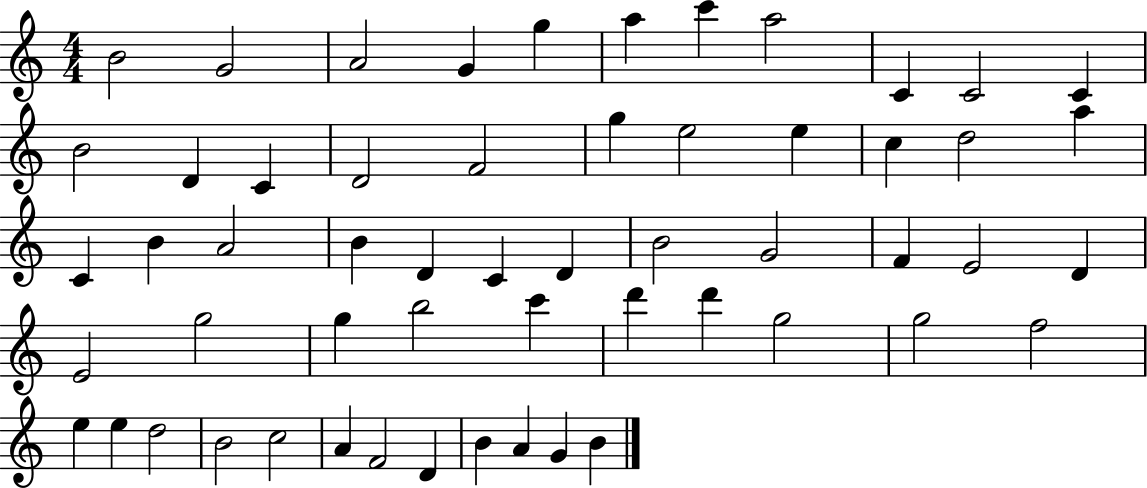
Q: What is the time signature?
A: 4/4